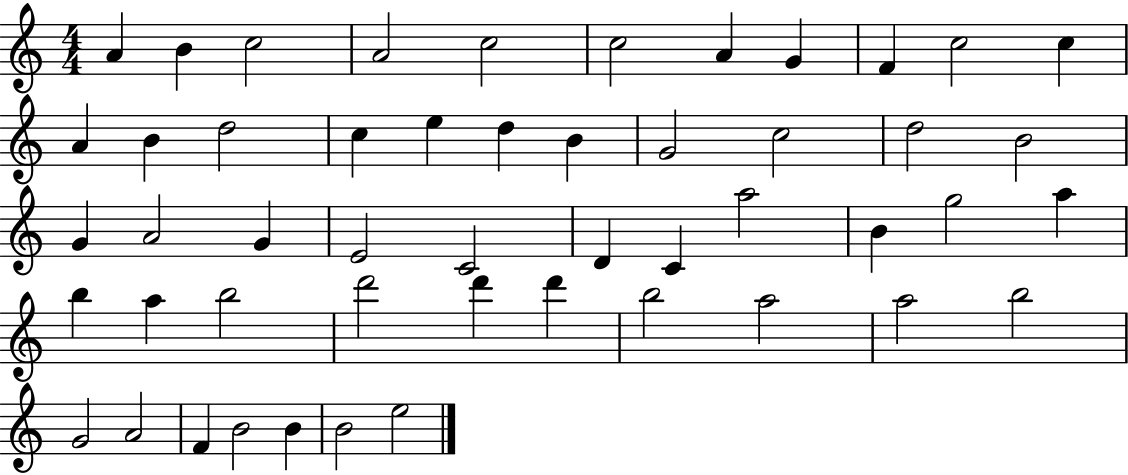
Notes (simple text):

A4/q B4/q C5/h A4/h C5/h C5/h A4/q G4/q F4/q C5/h C5/q A4/q B4/q D5/h C5/q E5/q D5/q B4/q G4/h C5/h D5/h B4/h G4/q A4/h G4/q E4/h C4/h D4/q C4/q A5/h B4/q G5/h A5/q B5/q A5/q B5/h D6/h D6/q D6/q B5/h A5/h A5/h B5/h G4/h A4/h F4/q B4/h B4/q B4/h E5/h